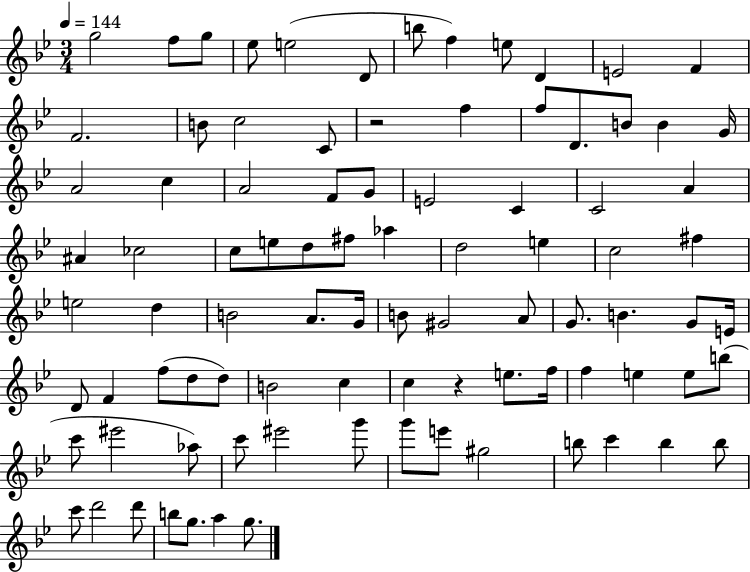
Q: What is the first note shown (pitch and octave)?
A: G5